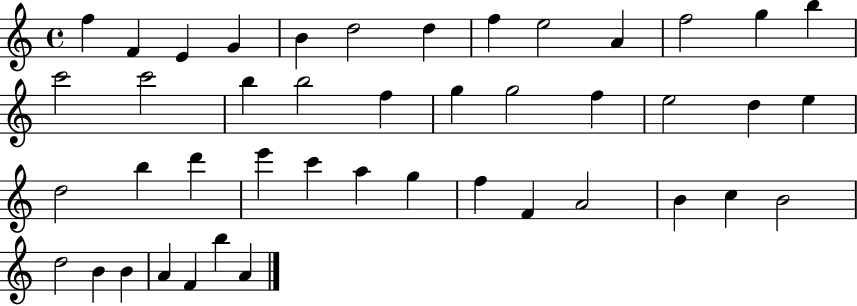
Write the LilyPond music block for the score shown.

{
  \clef treble
  \time 4/4
  \defaultTimeSignature
  \key c \major
  f''4 f'4 e'4 g'4 | b'4 d''2 d''4 | f''4 e''2 a'4 | f''2 g''4 b''4 | \break c'''2 c'''2 | b''4 b''2 f''4 | g''4 g''2 f''4 | e''2 d''4 e''4 | \break d''2 b''4 d'''4 | e'''4 c'''4 a''4 g''4 | f''4 f'4 a'2 | b'4 c''4 b'2 | \break d''2 b'4 b'4 | a'4 f'4 b''4 a'4 | \bar "|."
}